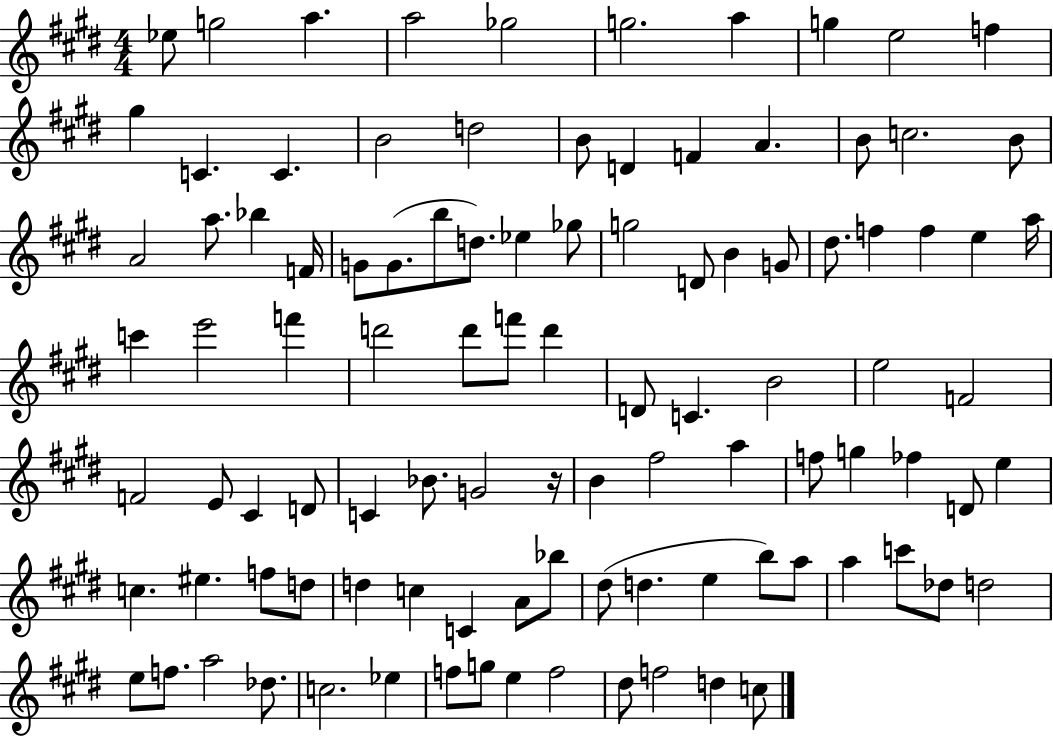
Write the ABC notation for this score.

X:1
T:
M:4/4
L:1/8
K:E
_e =g4 a3 | a4 _g4 | =g6 a2 | =g2 e4 =f2 |
g2 =C3 =C3 | B4 =d4 | B =D2 =F2 A3 | B =c6 B |
A4 a3/2 _b2 =F/2 | =G (=G3/2 b =d3/2) _e2 _g | =g4 =D B2 =G | d3/2 =f2 =f2 e2 a/2 |
=c'2 e'4 =f'2 | =d'4 =d' =f' =d'2 | =D =C3 B4 | e4 =F4 |
=F4 E C2 =D | =C2 _B3/2 =G4 z/2 | B2 f4 a2 | =f =g2 _f2 =D e2 |
=c3 ^e3 =f =d | =d2 =c2 =C2 A _b | (d =d3 e2 b) a | a2 =c' _d =d4 |
e =f3/2 a4 _d3/2 | =c6 _e2 | =f =g e2 =f4 | d =f4 =d2 =c |]